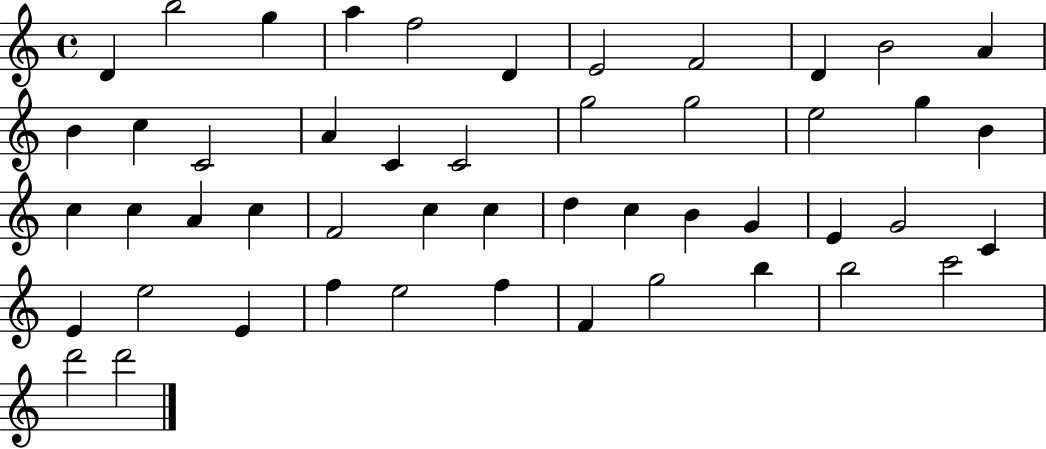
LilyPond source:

{
  \clef treble
  \time 4/4
  \defaultTimeSignature
  \key c \major
  d'4 b''2 g''4 | a''4 f''2 d'4 | e'2 f'2 | d'4 b'2 a'4 | \break b'4 c''4 c'2 | a'4 c'4 c'2 | g''2 g''2 | e''2 g''4 b'4 | \break c''4 c''4 a'4 c''4 | f'2 c''4 c''4 | d''4 c''4 b'4 g'4 | e'4 g'2 c'4 | \break e'4 e''2 e'4 | f''4 e''2 f''4 | f'4 g''2 b''4 | b''2 c'''2 | \break d'''2 d'''2 | \bar "|."
}